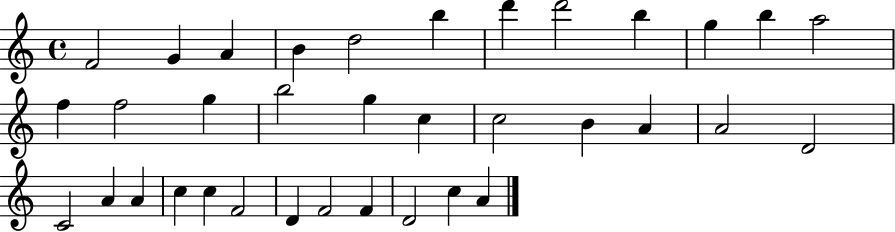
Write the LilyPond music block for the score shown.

{
  \clef treble
  \time 4/4
  \defaultTimeSignature
  \key c \major
  f'2 g'4 a'4 | b'4 d''2 b''4 | d'''4 d'''2 b''4 | g''4 b''4 a''2 | \break f''4 f''2 g''4 | b''2 g''4 c''4 | c''2 b'4 a'4 | a'2 d'2 | \break c'2 a'4 a'4 | c''4 c''4 f'2 | d'4 f'2 f'4 | d'2 c''4 a'4 | \break \bar "|."
}